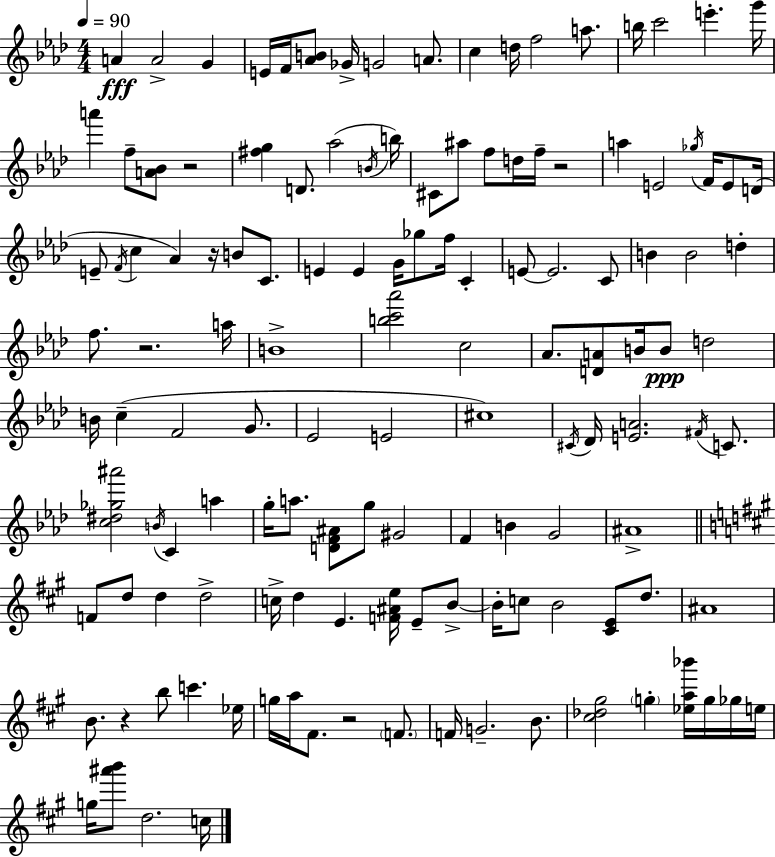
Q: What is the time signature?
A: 4/4